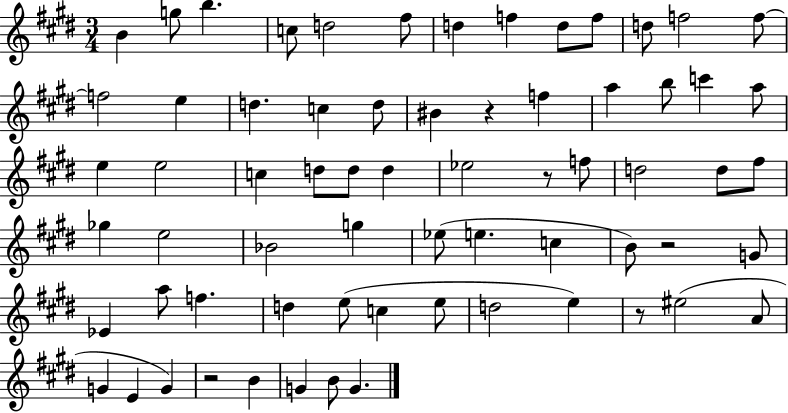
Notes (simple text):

B4/q G5/e B5/q. C5/e D5/h F#5/e D5/q F5/q D5/e F5/e D5/e F5/h F5/e F5/h E5/q D5/q. C5/q D5/e B#4/q R/q F5/q A5/q B5/e C6/q A5/e E5/q E5/h C5/q D5/e D5/e D5/q Eb5/h R/e F5/e D5/h D5/e F#5/e Gb5/q E5/h Bb4/h G5/q Eb5/e E5/q. C5/q B4/e R/h G4/e Eb4/q A5/e F5/q. D5/q E5/e C5/q E5/e D5/h E5/q R/e E#5/h A4/e G4/q E4/q G4/q R/h B4/q G4/q B4/e G4/q.